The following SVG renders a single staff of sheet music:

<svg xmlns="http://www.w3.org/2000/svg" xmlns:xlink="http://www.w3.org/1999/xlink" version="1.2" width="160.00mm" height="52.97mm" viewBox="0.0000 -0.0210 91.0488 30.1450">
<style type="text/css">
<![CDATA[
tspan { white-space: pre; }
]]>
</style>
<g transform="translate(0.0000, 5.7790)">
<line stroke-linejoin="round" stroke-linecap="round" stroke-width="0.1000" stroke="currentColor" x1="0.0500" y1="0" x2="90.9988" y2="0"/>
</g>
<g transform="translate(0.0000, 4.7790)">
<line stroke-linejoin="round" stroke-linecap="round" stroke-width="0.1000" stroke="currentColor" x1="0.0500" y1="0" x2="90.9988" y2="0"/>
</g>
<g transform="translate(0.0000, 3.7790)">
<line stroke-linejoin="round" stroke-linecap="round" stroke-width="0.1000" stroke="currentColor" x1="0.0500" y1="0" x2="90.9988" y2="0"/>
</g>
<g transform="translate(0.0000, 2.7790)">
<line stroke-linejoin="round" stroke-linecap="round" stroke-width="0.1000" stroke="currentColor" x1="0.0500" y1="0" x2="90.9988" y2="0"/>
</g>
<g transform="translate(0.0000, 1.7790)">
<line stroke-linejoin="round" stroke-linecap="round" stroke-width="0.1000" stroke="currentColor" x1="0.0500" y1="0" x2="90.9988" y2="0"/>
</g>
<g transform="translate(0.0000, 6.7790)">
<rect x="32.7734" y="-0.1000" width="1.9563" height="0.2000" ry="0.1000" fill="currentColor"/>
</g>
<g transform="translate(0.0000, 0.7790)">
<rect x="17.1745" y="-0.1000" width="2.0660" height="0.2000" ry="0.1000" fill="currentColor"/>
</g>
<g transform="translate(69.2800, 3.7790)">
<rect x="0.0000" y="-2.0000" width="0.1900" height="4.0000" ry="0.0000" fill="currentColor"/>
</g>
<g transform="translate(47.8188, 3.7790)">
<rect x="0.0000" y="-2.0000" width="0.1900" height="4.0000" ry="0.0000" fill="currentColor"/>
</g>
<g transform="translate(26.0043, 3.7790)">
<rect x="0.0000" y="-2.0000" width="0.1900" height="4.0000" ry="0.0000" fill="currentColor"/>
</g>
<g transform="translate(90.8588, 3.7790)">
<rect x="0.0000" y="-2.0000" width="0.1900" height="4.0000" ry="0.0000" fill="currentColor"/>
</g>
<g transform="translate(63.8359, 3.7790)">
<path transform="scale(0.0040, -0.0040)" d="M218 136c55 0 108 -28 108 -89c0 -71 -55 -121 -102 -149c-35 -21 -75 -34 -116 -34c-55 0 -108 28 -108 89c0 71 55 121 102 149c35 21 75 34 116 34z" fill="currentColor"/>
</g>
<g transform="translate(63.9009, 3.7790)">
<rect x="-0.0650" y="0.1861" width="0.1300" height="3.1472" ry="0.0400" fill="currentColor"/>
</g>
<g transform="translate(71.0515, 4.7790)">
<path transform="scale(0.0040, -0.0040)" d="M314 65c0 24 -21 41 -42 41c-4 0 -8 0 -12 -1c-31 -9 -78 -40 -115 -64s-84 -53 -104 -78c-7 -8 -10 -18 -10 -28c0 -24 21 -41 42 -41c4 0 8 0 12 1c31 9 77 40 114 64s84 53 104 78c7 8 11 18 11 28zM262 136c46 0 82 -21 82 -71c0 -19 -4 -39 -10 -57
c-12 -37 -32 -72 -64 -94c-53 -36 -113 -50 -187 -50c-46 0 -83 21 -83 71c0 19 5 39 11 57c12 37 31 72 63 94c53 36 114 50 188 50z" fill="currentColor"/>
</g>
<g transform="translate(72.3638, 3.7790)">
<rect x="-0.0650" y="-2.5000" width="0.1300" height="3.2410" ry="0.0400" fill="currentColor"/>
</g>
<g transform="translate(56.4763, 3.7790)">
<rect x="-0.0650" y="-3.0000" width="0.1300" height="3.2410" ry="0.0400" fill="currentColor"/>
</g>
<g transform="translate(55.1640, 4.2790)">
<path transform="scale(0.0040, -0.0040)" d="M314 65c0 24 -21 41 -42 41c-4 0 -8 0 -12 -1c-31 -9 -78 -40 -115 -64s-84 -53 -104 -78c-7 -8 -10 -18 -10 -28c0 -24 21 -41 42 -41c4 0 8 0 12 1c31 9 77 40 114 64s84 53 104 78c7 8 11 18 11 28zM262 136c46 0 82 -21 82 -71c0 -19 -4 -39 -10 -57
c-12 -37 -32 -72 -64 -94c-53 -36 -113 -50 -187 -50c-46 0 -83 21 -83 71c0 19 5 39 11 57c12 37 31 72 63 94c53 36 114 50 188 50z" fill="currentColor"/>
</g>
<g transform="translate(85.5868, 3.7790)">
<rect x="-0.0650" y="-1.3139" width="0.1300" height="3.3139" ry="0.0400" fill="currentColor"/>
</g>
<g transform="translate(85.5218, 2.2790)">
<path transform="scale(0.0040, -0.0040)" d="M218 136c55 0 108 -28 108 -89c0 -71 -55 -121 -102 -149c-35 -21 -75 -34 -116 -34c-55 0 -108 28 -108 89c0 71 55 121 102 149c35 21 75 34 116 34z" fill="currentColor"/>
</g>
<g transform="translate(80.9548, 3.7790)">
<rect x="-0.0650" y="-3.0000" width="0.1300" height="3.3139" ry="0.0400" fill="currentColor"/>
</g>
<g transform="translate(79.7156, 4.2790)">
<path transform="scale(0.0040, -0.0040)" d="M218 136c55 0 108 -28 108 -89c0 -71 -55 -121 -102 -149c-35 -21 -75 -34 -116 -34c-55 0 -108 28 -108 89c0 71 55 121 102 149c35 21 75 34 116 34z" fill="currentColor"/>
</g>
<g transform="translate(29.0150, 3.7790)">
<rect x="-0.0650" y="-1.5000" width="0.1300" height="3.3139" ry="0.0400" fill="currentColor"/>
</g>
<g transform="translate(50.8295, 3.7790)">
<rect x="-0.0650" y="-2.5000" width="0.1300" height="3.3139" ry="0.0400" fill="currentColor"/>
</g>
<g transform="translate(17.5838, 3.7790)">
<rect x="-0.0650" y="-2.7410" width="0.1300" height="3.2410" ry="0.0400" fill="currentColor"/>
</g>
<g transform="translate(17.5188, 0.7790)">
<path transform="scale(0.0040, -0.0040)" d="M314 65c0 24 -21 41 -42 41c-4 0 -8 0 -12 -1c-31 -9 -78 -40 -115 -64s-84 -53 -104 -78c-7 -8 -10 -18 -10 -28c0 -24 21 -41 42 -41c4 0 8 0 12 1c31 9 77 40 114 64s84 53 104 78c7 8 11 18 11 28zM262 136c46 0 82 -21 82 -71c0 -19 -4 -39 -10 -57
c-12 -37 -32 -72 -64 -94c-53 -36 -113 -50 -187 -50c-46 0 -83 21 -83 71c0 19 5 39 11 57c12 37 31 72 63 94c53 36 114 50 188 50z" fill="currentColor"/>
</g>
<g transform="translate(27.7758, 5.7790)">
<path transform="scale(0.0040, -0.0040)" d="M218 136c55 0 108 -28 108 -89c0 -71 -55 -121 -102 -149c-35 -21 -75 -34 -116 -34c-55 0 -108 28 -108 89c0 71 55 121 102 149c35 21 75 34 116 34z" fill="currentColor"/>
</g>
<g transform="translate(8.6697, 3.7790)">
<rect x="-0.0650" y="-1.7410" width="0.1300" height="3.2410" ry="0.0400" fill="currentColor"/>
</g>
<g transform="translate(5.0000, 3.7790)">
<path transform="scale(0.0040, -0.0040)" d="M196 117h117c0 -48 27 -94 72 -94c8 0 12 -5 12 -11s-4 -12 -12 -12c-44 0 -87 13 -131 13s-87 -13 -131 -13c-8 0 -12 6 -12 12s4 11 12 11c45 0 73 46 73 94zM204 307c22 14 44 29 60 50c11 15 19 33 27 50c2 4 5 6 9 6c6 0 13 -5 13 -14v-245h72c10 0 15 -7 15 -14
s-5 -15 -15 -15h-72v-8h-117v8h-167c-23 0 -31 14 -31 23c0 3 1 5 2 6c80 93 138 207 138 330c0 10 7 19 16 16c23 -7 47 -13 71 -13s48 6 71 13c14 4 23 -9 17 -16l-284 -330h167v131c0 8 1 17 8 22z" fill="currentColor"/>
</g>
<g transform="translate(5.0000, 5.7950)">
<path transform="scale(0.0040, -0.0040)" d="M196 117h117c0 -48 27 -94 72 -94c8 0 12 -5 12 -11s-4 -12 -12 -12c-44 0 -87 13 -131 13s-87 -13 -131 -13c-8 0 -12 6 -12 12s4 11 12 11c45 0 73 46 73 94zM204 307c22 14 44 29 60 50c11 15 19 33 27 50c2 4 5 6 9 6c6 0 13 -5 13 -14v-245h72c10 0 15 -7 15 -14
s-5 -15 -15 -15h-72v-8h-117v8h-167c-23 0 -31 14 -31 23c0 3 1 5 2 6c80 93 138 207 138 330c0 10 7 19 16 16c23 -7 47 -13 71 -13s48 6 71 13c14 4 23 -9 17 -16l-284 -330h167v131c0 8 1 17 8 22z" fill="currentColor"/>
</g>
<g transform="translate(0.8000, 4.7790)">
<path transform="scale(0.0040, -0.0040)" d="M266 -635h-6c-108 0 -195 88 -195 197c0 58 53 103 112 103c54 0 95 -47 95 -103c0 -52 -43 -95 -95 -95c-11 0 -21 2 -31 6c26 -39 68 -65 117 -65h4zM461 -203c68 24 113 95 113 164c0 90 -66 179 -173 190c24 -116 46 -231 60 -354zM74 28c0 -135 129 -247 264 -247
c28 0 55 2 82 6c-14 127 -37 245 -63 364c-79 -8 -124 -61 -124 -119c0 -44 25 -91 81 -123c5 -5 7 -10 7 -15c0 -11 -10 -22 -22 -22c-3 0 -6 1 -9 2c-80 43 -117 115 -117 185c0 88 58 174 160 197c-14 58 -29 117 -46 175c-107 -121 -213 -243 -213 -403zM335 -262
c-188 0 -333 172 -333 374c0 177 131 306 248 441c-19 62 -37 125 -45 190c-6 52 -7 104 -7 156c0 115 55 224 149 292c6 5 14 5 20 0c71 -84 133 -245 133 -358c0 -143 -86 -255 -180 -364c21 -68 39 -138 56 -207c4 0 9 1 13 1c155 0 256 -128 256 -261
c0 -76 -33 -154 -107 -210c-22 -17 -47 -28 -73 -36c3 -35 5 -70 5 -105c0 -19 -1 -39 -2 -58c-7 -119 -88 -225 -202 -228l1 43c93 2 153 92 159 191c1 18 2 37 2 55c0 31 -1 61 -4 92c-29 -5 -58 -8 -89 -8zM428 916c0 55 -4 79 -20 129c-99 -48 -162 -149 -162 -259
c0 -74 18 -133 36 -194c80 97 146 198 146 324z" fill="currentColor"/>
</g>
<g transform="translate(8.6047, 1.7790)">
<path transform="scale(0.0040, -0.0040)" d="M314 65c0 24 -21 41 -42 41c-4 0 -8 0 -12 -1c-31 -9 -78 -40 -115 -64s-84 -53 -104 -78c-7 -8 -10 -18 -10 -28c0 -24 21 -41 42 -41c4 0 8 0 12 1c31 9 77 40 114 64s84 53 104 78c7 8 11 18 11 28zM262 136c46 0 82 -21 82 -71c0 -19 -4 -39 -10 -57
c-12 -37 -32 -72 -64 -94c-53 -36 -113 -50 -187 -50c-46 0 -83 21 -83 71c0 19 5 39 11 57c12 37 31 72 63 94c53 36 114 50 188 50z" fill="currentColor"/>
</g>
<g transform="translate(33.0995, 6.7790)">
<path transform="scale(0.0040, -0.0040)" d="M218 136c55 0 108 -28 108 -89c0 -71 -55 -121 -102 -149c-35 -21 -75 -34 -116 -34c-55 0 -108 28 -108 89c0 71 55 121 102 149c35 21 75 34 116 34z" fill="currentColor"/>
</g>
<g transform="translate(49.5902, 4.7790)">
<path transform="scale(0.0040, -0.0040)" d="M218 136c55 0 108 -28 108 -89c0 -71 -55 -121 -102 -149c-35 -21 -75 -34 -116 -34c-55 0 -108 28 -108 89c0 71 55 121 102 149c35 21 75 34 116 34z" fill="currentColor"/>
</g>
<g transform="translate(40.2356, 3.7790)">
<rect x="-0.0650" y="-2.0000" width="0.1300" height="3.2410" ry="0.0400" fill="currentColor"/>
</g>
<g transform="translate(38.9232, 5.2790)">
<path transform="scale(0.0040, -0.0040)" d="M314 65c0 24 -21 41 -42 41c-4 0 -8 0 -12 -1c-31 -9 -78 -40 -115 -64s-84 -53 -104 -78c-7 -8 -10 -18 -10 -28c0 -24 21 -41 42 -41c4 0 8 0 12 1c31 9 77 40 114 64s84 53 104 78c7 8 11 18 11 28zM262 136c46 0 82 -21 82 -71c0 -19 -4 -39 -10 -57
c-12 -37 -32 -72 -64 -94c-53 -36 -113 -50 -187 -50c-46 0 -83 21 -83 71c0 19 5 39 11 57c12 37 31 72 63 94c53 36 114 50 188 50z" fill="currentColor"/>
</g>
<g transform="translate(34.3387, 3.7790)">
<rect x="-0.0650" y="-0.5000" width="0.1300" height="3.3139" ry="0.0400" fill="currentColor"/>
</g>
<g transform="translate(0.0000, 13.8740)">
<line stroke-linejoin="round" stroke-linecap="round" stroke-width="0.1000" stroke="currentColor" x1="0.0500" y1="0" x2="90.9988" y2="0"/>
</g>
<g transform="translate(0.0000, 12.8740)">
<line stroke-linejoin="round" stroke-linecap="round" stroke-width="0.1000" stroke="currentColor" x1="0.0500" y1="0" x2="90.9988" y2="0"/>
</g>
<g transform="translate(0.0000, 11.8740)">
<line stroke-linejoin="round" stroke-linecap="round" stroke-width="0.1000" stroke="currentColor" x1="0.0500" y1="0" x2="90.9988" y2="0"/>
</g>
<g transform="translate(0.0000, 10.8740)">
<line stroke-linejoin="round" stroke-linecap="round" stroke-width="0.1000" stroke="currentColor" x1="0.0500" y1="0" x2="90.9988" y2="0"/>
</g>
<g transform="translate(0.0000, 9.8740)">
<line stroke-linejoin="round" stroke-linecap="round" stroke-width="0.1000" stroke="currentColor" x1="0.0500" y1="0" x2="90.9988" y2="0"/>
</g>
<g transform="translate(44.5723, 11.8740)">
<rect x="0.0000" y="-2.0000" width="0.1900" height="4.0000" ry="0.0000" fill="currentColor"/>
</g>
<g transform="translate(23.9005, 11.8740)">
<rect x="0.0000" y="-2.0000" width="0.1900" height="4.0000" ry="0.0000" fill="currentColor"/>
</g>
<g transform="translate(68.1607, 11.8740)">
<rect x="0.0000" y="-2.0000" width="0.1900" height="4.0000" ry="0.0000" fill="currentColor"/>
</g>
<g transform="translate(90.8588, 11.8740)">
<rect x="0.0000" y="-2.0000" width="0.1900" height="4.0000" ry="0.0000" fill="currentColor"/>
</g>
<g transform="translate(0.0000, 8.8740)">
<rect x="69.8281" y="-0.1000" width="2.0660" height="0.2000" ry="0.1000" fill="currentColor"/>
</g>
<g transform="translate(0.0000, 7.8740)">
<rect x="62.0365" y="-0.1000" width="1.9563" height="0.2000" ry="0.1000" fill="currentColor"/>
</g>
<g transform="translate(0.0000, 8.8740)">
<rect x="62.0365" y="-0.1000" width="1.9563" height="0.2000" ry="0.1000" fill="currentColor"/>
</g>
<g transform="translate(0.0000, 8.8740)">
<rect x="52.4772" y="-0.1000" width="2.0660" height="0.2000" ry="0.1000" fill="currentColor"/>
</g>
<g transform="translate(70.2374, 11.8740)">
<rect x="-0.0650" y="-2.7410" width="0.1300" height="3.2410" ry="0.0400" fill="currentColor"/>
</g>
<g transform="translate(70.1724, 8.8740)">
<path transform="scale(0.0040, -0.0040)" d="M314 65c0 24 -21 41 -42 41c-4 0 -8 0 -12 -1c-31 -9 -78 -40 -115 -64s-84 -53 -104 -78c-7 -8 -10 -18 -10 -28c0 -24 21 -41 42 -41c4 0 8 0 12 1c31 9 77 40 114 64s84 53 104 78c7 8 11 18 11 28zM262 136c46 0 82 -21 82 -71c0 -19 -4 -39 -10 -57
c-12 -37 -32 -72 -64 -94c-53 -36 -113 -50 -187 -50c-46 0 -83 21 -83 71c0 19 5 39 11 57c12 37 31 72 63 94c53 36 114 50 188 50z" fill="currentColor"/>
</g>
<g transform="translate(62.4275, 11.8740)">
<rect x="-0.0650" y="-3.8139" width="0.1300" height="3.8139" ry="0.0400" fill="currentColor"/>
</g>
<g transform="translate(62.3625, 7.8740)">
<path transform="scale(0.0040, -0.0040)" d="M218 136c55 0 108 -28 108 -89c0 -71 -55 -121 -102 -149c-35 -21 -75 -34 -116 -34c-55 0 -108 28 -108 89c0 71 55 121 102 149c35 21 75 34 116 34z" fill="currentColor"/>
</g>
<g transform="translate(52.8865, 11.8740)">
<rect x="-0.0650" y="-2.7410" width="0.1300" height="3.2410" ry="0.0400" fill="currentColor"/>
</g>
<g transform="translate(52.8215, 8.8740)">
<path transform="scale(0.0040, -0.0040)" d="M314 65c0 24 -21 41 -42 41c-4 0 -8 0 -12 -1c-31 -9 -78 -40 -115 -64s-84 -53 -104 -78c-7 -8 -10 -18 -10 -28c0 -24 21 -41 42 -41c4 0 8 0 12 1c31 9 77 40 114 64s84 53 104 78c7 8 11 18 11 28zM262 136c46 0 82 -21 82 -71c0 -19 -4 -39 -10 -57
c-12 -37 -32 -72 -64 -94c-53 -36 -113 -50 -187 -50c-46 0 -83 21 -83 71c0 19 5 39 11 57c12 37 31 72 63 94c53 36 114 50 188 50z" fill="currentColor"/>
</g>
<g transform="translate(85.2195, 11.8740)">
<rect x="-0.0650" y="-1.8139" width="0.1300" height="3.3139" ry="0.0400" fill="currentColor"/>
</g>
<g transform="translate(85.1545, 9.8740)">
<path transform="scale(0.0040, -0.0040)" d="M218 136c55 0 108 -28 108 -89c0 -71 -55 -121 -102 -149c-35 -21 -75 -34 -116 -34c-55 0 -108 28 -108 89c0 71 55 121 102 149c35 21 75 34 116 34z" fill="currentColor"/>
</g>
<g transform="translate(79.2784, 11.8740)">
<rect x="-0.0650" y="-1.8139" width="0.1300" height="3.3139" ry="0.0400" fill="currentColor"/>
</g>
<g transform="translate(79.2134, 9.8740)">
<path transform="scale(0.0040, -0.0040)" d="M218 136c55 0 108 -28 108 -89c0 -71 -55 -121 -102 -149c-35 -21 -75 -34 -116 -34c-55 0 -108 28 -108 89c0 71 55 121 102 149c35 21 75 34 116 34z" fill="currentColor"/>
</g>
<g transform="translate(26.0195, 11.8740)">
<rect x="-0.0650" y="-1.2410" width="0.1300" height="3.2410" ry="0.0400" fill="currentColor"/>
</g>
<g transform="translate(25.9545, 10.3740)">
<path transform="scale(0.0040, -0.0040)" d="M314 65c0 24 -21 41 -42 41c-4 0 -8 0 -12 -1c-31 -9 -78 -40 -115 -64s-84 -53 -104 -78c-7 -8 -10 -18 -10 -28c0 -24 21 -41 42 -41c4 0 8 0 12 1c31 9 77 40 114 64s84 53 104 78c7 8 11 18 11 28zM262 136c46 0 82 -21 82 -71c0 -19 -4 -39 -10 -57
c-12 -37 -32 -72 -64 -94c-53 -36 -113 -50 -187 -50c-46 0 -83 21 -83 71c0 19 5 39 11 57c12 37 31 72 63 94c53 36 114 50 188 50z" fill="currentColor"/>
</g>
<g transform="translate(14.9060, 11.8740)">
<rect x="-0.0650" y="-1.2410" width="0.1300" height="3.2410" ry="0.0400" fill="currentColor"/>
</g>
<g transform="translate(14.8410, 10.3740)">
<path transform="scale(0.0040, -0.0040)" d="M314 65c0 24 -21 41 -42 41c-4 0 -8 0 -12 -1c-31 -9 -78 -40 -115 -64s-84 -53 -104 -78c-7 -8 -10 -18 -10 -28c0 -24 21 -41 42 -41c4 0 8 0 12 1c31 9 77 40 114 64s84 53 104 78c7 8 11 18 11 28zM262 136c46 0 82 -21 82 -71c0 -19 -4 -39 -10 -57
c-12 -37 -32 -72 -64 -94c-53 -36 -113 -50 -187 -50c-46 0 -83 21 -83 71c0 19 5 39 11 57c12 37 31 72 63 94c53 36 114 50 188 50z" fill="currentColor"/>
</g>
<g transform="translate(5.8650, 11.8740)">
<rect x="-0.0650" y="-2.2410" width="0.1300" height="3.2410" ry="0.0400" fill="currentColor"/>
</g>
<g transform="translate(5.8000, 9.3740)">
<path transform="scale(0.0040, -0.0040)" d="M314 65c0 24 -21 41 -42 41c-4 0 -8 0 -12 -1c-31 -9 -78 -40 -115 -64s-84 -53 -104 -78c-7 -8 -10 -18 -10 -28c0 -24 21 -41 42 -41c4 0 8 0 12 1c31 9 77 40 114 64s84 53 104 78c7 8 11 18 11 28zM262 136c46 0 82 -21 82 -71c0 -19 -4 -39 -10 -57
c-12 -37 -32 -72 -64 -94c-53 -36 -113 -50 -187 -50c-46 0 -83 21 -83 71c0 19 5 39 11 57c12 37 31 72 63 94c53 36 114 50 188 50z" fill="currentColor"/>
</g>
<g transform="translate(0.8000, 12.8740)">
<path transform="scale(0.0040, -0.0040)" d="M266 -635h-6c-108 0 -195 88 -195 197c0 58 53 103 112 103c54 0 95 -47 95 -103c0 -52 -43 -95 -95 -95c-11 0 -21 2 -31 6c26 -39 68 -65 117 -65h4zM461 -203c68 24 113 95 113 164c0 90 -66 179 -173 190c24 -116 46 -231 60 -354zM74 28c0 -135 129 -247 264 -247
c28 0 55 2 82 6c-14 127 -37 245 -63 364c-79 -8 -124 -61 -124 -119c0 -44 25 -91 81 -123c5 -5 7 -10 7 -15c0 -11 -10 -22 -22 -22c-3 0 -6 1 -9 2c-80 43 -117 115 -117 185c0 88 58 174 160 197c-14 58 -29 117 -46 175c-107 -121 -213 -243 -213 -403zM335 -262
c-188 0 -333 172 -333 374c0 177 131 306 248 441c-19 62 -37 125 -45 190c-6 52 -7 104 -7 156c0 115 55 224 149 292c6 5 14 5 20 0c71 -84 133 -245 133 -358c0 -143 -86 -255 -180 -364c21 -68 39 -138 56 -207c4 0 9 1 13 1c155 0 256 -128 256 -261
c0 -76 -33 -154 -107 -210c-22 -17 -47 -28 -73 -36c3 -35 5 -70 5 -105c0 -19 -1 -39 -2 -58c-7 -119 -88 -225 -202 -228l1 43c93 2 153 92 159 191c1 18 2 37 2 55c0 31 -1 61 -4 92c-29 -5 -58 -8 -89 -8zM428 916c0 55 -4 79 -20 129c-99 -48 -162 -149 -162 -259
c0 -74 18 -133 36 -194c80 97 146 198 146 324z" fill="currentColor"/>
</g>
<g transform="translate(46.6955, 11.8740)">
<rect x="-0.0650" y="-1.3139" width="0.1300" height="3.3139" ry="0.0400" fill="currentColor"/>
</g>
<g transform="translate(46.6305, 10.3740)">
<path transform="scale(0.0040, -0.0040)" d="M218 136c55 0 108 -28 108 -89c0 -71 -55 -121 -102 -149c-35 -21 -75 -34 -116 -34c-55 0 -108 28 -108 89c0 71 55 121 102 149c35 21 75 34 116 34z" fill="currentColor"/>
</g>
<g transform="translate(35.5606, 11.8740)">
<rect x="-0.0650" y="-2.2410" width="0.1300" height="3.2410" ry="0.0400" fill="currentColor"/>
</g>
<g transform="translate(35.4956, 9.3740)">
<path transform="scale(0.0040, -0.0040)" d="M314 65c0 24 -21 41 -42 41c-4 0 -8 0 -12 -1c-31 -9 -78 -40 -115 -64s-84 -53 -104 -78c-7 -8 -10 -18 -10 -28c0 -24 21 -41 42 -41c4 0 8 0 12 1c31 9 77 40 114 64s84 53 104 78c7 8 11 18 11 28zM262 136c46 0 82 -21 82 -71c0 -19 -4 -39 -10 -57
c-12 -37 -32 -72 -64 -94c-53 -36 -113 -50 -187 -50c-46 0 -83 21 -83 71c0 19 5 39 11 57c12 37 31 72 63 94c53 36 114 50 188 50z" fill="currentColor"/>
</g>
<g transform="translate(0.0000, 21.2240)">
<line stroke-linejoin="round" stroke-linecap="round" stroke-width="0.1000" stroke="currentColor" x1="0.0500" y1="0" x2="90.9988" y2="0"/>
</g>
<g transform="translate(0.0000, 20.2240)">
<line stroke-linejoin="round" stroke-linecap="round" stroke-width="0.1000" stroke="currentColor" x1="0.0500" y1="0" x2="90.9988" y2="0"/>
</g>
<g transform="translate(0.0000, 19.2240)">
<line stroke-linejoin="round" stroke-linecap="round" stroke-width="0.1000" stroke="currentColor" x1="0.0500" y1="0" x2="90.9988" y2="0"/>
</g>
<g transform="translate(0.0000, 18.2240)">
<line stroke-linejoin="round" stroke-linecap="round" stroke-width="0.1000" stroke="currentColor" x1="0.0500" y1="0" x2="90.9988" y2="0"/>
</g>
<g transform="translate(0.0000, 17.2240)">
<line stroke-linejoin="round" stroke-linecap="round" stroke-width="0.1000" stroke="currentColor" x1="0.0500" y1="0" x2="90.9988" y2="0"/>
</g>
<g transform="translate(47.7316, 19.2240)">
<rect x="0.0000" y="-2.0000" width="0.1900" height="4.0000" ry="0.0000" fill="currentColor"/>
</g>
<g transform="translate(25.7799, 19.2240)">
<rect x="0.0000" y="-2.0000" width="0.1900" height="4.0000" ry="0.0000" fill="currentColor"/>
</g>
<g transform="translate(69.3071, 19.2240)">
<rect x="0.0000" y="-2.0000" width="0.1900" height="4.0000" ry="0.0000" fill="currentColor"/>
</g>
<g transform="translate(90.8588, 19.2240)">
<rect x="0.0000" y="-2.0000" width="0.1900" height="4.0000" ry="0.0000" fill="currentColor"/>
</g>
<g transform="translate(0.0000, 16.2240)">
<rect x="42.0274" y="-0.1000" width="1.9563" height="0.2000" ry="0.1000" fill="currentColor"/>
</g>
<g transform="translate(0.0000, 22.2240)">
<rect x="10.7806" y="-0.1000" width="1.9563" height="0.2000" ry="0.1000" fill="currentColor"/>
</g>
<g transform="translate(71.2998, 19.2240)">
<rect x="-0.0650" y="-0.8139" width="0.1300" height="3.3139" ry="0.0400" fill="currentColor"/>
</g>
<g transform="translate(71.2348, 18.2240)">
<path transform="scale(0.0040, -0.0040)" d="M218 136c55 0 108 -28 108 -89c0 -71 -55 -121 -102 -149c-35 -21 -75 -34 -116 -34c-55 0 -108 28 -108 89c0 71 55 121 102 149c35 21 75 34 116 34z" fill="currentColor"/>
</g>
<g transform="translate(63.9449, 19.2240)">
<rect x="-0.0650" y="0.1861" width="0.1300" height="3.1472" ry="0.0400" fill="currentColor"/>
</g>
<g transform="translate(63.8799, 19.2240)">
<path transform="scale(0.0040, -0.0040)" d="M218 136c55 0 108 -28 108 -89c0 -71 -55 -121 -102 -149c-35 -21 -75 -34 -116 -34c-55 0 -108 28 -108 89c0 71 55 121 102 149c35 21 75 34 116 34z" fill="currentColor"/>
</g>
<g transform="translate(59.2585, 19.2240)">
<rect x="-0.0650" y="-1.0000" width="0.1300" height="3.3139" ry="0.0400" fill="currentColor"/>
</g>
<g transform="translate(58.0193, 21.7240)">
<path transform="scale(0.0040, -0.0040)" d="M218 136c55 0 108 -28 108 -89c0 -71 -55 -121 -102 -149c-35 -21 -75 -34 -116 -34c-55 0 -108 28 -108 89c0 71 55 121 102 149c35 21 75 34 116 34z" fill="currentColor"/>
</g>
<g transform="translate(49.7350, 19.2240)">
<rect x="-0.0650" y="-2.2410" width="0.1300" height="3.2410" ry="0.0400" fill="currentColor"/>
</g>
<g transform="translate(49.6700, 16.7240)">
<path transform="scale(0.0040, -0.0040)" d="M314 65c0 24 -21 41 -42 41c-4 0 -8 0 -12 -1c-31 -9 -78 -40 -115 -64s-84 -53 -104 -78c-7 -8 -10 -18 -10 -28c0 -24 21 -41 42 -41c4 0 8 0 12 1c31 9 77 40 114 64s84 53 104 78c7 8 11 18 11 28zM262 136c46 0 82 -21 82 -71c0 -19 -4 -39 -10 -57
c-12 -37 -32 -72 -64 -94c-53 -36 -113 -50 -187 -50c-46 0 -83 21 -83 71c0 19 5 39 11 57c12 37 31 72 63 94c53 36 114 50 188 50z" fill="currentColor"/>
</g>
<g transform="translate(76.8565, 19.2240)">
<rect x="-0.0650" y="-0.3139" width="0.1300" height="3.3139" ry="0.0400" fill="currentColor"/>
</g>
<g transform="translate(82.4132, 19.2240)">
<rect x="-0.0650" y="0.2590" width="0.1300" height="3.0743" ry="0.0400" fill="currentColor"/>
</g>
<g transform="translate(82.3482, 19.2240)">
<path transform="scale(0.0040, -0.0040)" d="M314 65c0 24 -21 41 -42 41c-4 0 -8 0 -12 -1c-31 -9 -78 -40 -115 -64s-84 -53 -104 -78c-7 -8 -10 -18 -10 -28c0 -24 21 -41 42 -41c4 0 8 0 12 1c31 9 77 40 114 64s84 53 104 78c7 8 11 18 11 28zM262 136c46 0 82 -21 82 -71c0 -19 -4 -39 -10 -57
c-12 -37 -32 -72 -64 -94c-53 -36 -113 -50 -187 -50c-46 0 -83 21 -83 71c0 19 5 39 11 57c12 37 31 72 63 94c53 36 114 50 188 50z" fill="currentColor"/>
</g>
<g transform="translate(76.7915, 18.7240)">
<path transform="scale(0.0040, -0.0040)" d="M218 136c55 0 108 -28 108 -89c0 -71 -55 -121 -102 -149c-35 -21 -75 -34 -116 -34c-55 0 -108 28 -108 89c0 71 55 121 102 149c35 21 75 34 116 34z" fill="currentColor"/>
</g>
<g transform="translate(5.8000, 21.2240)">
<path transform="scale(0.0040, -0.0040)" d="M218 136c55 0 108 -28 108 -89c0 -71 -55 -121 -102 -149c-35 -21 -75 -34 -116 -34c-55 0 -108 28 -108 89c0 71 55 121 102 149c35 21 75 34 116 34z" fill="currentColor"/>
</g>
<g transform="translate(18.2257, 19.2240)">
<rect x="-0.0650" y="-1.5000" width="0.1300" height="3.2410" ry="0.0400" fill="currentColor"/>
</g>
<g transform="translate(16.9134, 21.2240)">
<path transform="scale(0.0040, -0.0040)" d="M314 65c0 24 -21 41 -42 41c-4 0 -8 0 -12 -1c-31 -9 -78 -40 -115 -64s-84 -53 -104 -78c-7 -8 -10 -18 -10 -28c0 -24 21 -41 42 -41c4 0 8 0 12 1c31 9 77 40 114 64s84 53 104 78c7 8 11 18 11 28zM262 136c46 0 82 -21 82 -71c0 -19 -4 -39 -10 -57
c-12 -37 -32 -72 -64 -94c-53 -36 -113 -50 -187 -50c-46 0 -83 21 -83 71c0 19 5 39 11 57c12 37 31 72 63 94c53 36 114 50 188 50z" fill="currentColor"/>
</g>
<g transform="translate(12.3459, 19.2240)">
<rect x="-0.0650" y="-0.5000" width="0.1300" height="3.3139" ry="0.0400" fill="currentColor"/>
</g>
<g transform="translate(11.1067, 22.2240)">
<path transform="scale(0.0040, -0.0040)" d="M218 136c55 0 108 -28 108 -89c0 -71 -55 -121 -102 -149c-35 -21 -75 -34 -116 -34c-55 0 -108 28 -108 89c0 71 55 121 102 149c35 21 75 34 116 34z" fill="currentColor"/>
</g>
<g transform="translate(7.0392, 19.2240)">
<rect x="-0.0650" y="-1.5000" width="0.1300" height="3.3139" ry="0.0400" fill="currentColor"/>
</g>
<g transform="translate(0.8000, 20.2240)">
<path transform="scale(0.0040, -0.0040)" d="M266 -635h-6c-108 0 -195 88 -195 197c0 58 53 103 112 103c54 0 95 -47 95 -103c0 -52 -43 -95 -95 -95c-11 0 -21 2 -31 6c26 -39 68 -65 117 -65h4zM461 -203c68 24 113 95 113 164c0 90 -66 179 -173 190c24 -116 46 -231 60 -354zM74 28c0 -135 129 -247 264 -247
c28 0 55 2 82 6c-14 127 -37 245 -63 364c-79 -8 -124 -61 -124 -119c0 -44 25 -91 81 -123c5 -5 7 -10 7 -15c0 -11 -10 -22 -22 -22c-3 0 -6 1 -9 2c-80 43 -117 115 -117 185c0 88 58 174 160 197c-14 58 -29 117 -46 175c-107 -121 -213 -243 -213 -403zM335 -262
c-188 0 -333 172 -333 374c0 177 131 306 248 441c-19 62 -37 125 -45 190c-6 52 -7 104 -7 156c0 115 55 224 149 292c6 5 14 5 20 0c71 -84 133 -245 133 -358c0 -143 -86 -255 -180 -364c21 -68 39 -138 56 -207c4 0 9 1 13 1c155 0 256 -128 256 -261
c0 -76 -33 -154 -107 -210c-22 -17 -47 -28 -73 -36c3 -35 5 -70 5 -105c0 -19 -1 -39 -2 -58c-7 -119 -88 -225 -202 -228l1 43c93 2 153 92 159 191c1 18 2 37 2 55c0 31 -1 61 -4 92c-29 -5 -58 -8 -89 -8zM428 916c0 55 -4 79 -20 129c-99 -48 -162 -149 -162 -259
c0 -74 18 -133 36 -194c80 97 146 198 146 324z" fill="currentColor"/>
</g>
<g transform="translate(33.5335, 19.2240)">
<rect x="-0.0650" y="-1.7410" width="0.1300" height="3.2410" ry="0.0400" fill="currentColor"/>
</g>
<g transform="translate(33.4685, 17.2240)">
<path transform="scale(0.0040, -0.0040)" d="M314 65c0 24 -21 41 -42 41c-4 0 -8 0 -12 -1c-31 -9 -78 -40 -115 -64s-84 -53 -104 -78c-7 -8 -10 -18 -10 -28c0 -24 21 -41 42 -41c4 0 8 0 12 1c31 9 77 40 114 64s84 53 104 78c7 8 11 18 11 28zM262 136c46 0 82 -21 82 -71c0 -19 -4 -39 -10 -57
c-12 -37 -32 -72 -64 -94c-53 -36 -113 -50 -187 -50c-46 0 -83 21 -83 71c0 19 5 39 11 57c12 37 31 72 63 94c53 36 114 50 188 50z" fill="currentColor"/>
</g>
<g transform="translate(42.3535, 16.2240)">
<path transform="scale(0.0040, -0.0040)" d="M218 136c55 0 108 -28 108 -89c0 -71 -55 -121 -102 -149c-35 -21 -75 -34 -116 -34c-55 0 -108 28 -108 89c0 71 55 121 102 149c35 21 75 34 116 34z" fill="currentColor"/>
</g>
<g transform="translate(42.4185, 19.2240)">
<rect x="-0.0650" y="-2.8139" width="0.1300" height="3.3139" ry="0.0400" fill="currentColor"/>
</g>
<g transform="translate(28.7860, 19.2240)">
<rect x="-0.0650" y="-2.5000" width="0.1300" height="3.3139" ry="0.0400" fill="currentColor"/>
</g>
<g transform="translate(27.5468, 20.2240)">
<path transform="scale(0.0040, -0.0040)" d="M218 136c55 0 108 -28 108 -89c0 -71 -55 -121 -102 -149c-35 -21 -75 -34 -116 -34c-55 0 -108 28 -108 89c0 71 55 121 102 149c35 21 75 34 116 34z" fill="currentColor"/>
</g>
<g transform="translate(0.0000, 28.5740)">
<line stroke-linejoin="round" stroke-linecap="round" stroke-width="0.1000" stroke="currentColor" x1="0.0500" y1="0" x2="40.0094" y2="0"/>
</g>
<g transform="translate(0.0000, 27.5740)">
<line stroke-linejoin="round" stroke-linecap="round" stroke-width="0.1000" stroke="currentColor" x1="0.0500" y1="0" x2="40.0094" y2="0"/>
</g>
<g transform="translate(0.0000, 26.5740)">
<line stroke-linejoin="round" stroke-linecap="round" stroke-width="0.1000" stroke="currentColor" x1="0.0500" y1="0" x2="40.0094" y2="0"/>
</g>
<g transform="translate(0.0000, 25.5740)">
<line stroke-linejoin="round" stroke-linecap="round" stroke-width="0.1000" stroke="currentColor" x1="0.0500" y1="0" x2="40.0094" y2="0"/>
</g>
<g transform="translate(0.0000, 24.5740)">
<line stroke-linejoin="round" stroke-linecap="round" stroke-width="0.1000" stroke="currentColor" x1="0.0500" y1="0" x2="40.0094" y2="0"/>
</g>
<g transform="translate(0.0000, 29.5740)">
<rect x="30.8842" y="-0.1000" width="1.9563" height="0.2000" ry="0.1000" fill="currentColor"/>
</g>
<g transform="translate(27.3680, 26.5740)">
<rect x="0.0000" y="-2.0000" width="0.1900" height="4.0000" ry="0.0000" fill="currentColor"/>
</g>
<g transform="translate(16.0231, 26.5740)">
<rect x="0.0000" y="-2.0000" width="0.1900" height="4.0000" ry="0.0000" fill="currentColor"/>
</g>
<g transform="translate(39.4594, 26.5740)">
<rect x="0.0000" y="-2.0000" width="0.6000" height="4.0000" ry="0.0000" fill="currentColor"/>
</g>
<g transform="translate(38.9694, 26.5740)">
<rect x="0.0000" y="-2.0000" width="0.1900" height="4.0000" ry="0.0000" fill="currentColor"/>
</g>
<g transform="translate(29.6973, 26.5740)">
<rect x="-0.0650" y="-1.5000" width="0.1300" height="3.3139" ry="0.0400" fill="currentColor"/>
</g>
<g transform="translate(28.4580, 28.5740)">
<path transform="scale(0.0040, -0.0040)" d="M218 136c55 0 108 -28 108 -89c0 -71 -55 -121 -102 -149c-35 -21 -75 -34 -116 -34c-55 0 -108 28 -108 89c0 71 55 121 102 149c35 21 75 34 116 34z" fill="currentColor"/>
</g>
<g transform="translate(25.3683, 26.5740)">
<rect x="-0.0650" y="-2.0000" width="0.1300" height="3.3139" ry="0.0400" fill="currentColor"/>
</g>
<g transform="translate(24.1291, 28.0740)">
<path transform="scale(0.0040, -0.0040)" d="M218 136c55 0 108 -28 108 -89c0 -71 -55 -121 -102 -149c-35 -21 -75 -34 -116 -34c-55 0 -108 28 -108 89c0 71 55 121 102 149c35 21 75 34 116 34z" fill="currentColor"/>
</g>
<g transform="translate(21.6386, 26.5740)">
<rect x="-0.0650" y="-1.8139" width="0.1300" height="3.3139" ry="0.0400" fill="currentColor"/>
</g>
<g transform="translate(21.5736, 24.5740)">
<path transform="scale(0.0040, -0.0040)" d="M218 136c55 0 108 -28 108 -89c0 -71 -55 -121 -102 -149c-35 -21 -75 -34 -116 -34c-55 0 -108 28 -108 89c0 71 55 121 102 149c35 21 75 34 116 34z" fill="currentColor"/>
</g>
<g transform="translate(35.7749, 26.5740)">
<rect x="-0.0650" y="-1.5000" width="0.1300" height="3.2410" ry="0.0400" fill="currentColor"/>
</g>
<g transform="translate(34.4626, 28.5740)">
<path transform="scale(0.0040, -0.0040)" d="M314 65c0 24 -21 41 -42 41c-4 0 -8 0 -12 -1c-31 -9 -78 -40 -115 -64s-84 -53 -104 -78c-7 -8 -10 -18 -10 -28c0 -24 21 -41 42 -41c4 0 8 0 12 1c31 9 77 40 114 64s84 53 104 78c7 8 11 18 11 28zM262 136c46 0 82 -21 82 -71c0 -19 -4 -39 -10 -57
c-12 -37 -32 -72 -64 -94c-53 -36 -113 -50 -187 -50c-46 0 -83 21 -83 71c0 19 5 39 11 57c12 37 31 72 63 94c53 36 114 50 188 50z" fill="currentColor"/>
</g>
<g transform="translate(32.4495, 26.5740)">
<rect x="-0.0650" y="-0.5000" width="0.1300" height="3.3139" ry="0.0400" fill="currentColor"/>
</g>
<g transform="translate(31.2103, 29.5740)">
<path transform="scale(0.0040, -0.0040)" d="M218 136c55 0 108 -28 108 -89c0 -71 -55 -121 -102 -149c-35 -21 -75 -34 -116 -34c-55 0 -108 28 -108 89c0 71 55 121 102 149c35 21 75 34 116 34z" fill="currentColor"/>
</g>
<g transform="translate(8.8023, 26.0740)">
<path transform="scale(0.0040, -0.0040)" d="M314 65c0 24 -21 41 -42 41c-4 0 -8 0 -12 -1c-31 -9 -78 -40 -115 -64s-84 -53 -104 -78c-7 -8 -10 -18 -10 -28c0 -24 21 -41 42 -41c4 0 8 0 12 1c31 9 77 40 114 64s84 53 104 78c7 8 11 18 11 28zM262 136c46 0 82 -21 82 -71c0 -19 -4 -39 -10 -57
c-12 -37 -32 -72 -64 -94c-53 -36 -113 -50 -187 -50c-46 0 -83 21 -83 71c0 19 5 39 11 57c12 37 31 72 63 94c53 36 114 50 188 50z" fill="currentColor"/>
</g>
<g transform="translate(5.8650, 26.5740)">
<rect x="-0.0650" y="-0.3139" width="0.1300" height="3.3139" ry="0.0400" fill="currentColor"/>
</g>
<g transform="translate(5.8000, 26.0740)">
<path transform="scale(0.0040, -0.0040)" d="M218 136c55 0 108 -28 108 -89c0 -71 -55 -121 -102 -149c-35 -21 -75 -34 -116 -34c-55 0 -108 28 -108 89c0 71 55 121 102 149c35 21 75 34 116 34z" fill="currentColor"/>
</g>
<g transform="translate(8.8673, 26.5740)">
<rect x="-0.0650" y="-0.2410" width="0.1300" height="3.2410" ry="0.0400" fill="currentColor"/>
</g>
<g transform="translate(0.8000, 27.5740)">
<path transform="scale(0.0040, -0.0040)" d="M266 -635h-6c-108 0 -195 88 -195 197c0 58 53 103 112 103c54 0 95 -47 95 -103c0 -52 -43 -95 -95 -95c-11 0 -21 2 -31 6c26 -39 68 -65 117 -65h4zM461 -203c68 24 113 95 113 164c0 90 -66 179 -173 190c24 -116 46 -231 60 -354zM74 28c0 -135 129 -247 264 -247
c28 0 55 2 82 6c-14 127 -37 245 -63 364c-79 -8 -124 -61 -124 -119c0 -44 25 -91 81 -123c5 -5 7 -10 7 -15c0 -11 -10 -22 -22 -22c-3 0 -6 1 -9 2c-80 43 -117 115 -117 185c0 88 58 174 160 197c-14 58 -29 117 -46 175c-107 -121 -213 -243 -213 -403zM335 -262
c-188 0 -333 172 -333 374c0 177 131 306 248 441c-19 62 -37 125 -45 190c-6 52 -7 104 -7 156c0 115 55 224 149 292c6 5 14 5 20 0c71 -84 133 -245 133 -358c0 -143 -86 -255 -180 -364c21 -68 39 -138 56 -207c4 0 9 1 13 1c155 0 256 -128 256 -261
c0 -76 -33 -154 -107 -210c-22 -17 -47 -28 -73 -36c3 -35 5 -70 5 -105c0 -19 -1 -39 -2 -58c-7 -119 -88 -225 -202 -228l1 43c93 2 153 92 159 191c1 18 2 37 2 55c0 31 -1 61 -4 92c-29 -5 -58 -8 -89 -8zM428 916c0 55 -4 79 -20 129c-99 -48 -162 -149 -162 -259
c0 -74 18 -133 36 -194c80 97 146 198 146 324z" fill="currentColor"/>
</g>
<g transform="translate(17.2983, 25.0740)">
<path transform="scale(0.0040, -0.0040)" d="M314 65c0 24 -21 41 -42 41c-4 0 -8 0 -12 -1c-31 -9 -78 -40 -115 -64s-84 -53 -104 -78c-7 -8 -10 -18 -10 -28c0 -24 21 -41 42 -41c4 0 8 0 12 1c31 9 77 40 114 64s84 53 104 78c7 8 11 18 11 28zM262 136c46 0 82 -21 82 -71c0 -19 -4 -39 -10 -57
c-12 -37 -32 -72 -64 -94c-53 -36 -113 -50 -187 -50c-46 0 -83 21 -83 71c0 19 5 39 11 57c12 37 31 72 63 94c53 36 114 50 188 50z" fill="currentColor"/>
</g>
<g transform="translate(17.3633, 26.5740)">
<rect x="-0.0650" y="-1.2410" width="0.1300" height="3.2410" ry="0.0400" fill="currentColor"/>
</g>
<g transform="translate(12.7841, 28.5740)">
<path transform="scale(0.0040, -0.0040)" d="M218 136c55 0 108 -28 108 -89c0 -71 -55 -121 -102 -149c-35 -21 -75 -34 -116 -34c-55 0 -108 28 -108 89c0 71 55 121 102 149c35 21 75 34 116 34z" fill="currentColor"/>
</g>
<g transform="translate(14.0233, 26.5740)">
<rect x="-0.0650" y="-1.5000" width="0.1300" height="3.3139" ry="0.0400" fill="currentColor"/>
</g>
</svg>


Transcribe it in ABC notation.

X:1
T:
M:4/4
L:1/8
K:C
f4 a4 | E2 C2 F4 | G2 A4 B2 | G4 A2 e2 |
g4 e4 | e4 g4 | e2 a4 c'2 | a4 f2 f2 |
E2 C2 E4 | G2 f4 a2 | g4 D2 B2 | d2 c2 B4 |
c2 c4 E2 | e4 f2 F2 | E2 C2 E4 |]